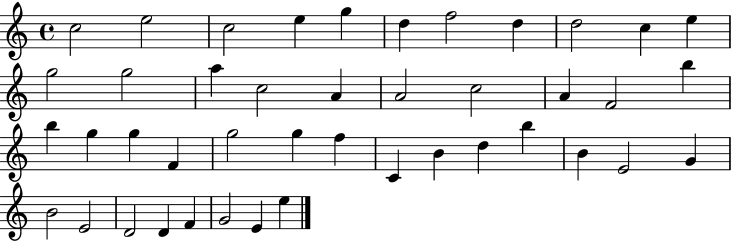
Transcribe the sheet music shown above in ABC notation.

X:1
T:
M:C
L:1/8
K:C
c4 e4 | c4 e2 g2 | d2 f4 d2 | d4 c2 e2 |
g4 g4 | a2 c4 A2 | A4 c4 | A2 F4 b2 |
b2 g2 g2 F2 | g4 g2 f2 | C2 B2 d2 b2 | B2 E4 G2 |
B4 E4 | D4 D2 F2 | G4 E2 e2 |]